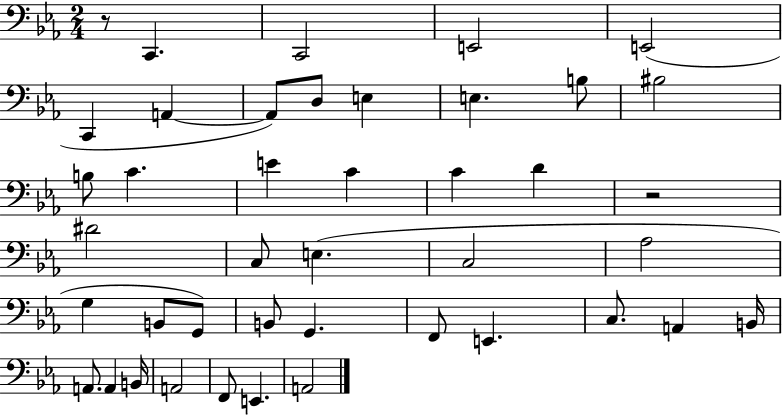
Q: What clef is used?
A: bass